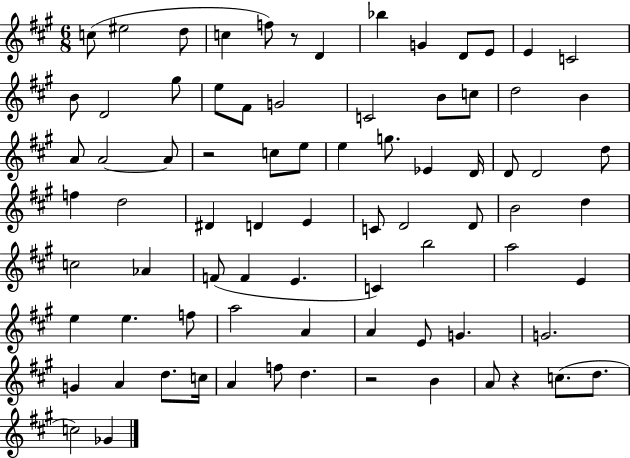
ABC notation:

X:1
T:
M:6/8
L:1/8
K:A
(=c ^e4 d | =c2 =f) z D2 | _b2 =G2 D E | E2 =C4 |
B D4 g | e F =G4 | =C4 B =c | d4 B2 |
A A4- A | z4 =c e | e2 =g3/2 _E2 D/2 | D D4 d |
=f2 d4 | ^D2 =D2 E2 | =C D4 D | B4 d2 |
=c4 _A2 | (=F =F2 E3 | =C2) b4 | a4 E2 |
e2 e3 =f | a4 A2 | A2 E =G3 | =G6 |
=G2 A2 d3/2 =c/2 | A2 =f d3 | z4 B2 | A z2 (=c3/2 d3/2 |
=c4) _G2 |]